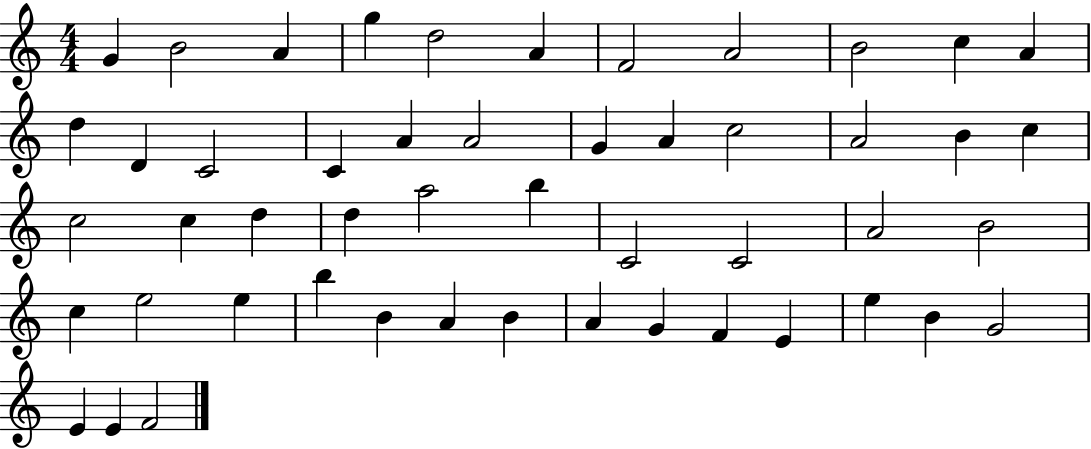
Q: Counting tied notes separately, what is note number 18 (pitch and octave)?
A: G4